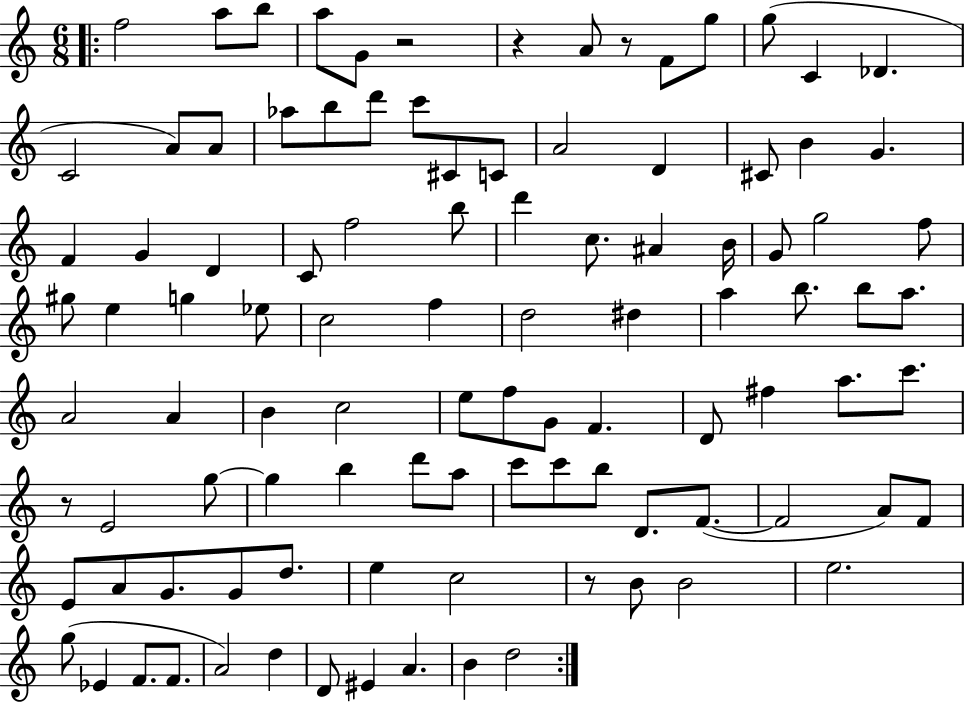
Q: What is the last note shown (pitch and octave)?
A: D5